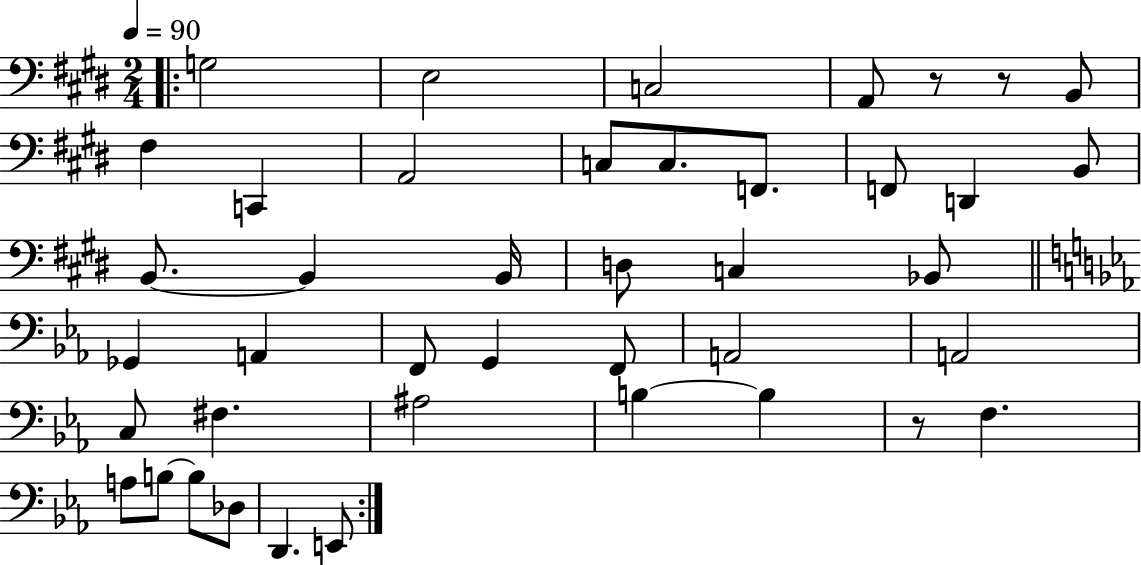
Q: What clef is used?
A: bass